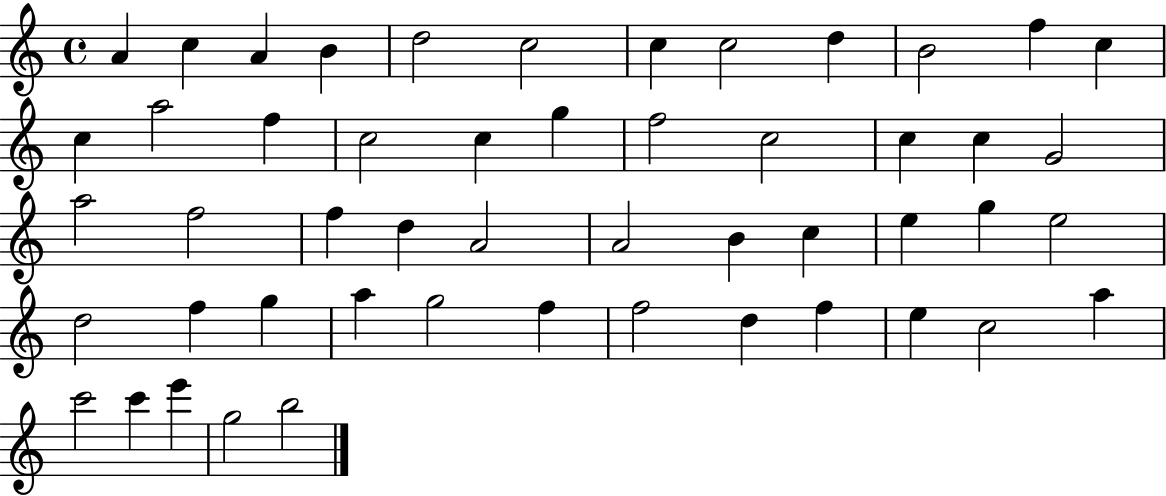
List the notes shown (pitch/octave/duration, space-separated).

A4/q C5/q A4/q B4/q D5/h C5/h C5/q C5/h D5/q B4/h F5/q C5/q C5/q A5/h F5/q C5/h C5/q G5/q F5/h C5/h C5/q C5/q G4/h A5/h F5/h F5/q D5/q A4/h A4/h B4/q C5/q E5/q G5/q E5/h D5/h F5/q G5/q A5/q G5/h F5/q F5/h D5/q F5/q E5/q C5/h A5/q C6/h C6/q E6/q G5/h B5/h